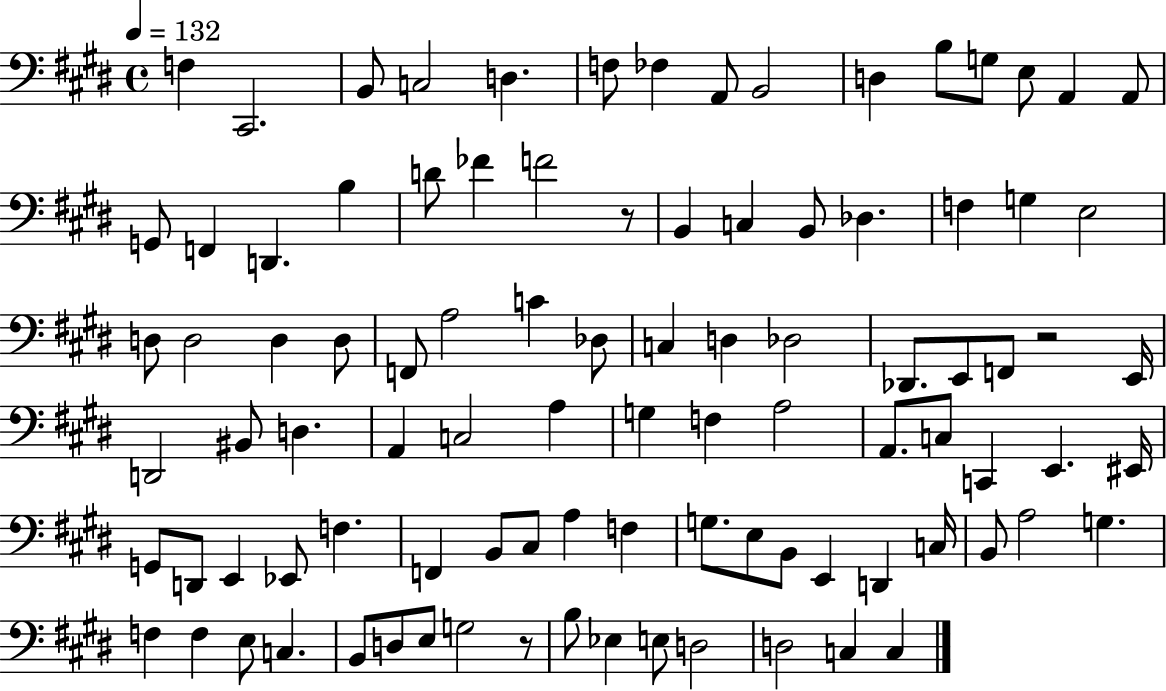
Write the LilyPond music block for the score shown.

{
  \clef bass
  \time 4/4
  \defaultTimeSignature
  \key e \major
  \tempo 4 = 132
  f4 cis,2. | b,8 c2 d4. | f8 fes4 a,8 b,2 | d4 b8 g8 e8 a,4 a,8 | \break g,8 f,4 d,4. b4 | d'8 fes'4 f'2 r8 | b,4 c4 b,8 des4. | f4 g4 e2 | \break d8 d2 d4 d8 | f,8 a2 c'4 des8 | c4 d4 des2 | des,8. e,8 f,8 r2 e,16 | \break d,2 bis,8 d4. | a,4 c2 a4 | g4 f4 a2 | a,8. c8 c,4 e,4. eis,16 | \break g,8 d,8 e,4 ees,8 f4. | f,4 b,8 cis8 a4 f4 | g8. e8 b,8 e,4 d,4 c16 | b,8 a2 g4. | \break f4 f4 e8 c4. | b,8 d8 e8 g2 r8 | b8 ees4 e8 d2 | d2 c4 c4 | \break \bar "|."
}